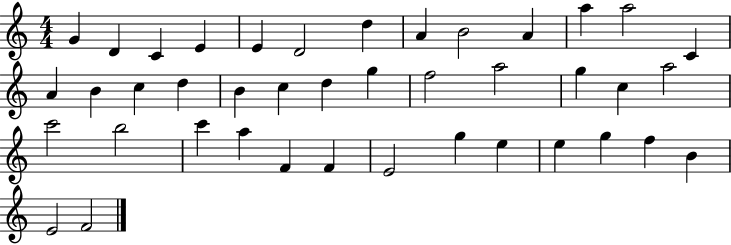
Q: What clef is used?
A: treble